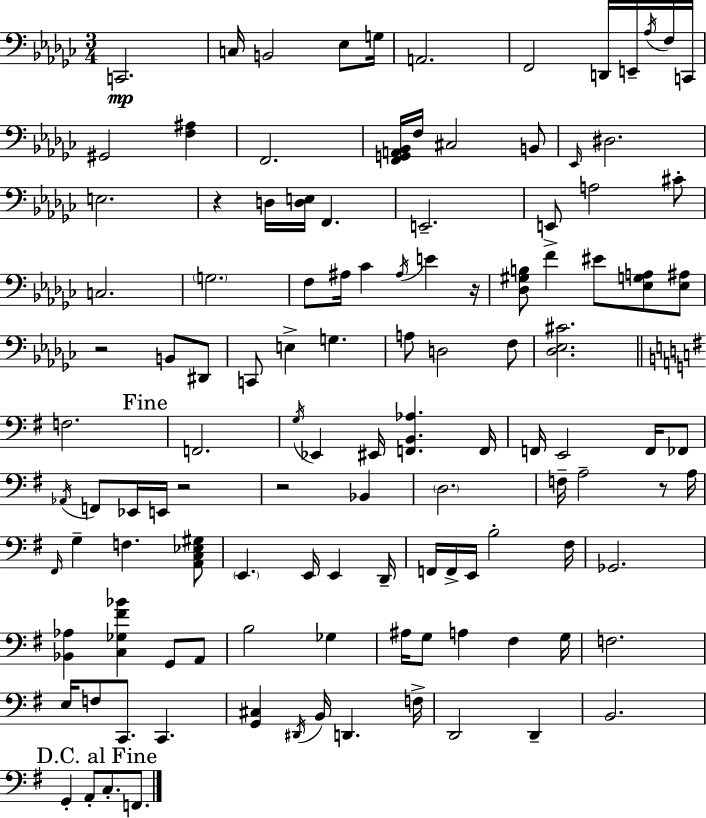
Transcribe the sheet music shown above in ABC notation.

X:1
T:
M:3/4
L:1/8
K:Ebm clef=bass
!mp!=C,,6 | =C,/2 =B,,4 E, =G,/2 | =A,,6 | F,,4 =D,,/2 !tenuto!=E,,/2 {/A,/2} F,/2 =C,,/2 |
^G,,4 [F,^A,]2 | F,,6 | [F,,=G,,=A,,B,,]/2 F,/2 ^C,4 =B,, | {E,,/2} ^D,6 |
=E,6 | z2 =D,/2 [=D,=E,]/2 F,,3 | !tenuto!=E,,6 | !accent!=E,, =A,4 .^C |
=C,6 | =G,6 | F, ^A,/2 C2 {/^A,/2} =E2 z/2 | [D,^G,=B,] F2 ^E [_E,=G,=A,] [_E,^A,] |
z4 =B,, ^D,, | =C,, !accent!=E,2 =G,3 | =A, =D,4 F, | [D,E,^C]6 ||
K:Em clef=bass
=F,6 "^Fine"| =F,,6 | {/G,/2} _E,,2 ^E,,/2 [=F,,B,,_A,]3 =F,,/2 | =F,,/2 E,,4 =F,,/2 _F,, |
{/_A,,/2} =F,, _E,,/2 =E,,/2 z4 | z4 _B,,2 | D,6 | !tenuto!=F,/2 !tenuto!A,4 z A,/2 |
{F,,/2} !tenuto!G,2 =F,3 [A,,C,_E,^G,] | E,,3 E,,/2 E,,2 !tenuto!D,,/2 | =F,,/2 !accent!=F,,/2 E,,/2 .B,4 ^F,/2 | _G,,6 |
[_B,,_A,]2 [C,_G,F_B]2 =G,, =A,, | B,4 _G,2 | ^A,/2 G, =A,2 F,2 G,/2 | =F,6 |
E,/2 =F, C,,3/2 C,,3 | [G,,^C,]2 {/^D,,/2} B,,/2 =D,,3 !accent!=F,/2 | D,,4 !tenuto!D,,2 | B,,6 |
.G,,2 .A,, .C,3/2 =F,,3/2 "^D.C. al Fine"|]